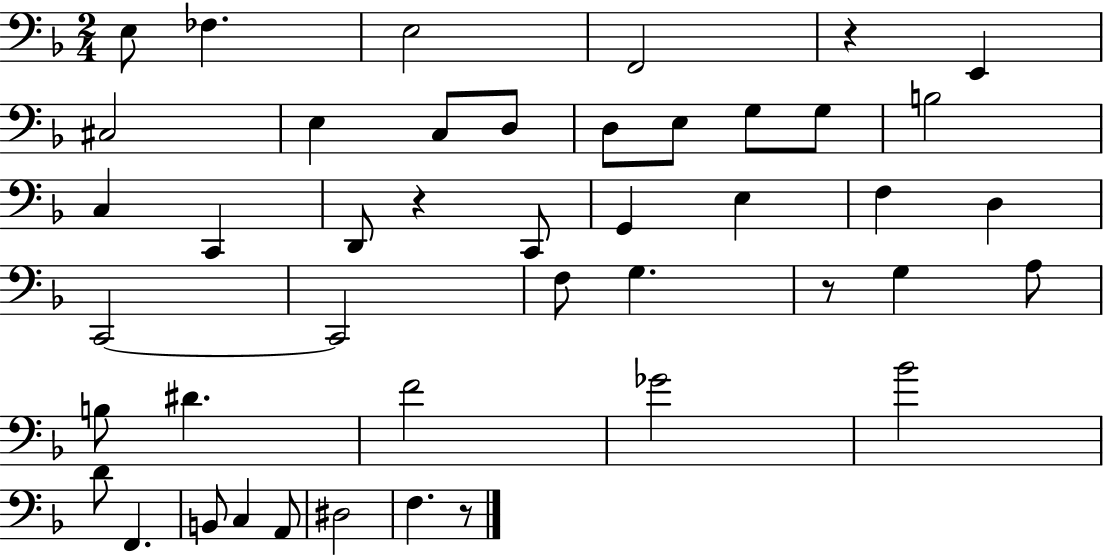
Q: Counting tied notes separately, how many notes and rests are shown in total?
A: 44